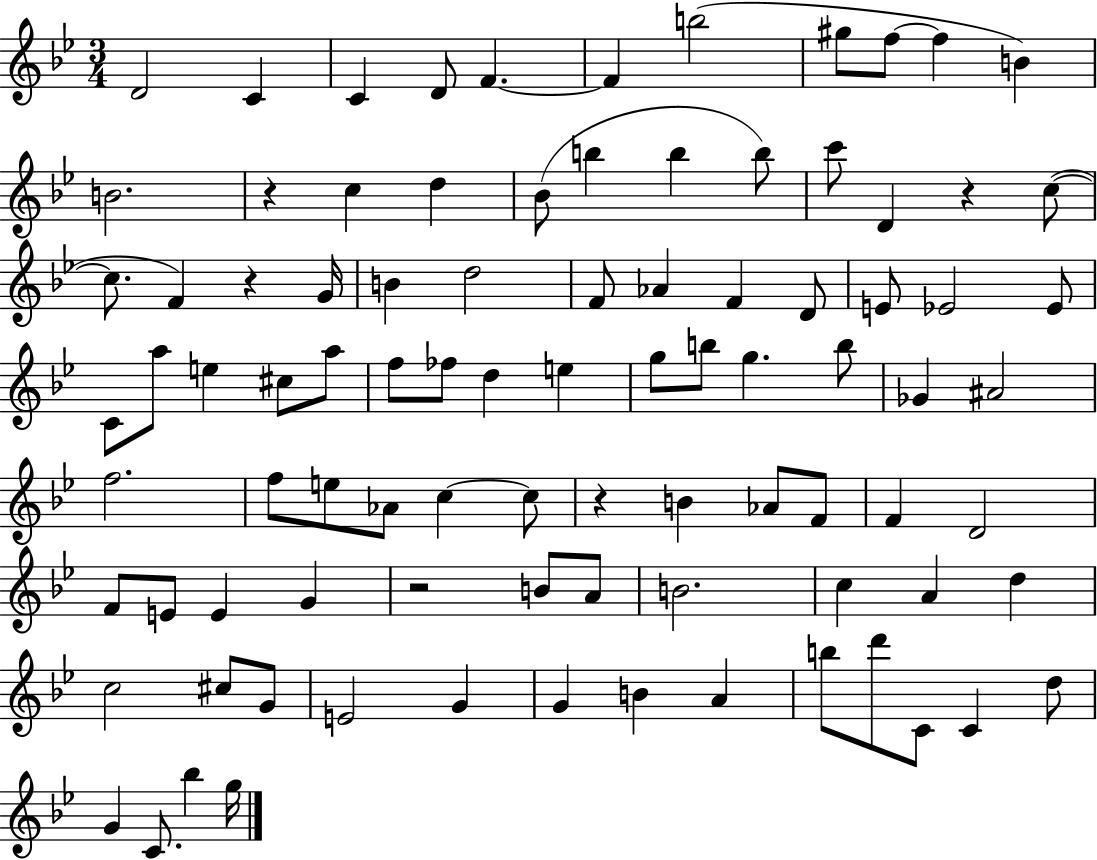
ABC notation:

X:1
T:
M:3/4
L:1/8
K:Bb
D4 C2 | C2 D F3- | F2 (=b4 | ^g f- f2 =B2) |
=B6 | z2 c2 d2 | (B =b2 =b2 =b) | c' D2 z2 (c- |
c3/2 F2) z2 G/2 | =B2 d4 | F _A2 F2 D | =E _E4 _E |
C a =e2 ^c a | f _f d2 =e2 | g =b g3 =b | _G2 ^A4 |
f6 | f =e _A c2- c | z2 =B2 _A F | F2 D4 |
F =E =E2 G2 | z4 =B A | =B6 | c2 A2 d2 |
c4 ^c G | =E4 G2 | G2 =B2 A2 | =b d' C C2 d |
G2 C3/2 b2 g/2 |]